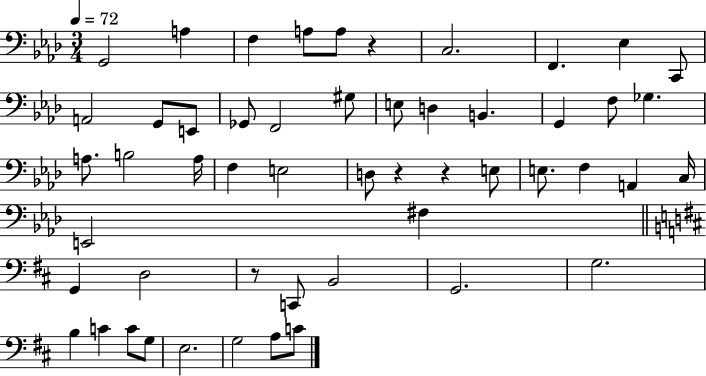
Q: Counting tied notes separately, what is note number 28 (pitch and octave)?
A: E3